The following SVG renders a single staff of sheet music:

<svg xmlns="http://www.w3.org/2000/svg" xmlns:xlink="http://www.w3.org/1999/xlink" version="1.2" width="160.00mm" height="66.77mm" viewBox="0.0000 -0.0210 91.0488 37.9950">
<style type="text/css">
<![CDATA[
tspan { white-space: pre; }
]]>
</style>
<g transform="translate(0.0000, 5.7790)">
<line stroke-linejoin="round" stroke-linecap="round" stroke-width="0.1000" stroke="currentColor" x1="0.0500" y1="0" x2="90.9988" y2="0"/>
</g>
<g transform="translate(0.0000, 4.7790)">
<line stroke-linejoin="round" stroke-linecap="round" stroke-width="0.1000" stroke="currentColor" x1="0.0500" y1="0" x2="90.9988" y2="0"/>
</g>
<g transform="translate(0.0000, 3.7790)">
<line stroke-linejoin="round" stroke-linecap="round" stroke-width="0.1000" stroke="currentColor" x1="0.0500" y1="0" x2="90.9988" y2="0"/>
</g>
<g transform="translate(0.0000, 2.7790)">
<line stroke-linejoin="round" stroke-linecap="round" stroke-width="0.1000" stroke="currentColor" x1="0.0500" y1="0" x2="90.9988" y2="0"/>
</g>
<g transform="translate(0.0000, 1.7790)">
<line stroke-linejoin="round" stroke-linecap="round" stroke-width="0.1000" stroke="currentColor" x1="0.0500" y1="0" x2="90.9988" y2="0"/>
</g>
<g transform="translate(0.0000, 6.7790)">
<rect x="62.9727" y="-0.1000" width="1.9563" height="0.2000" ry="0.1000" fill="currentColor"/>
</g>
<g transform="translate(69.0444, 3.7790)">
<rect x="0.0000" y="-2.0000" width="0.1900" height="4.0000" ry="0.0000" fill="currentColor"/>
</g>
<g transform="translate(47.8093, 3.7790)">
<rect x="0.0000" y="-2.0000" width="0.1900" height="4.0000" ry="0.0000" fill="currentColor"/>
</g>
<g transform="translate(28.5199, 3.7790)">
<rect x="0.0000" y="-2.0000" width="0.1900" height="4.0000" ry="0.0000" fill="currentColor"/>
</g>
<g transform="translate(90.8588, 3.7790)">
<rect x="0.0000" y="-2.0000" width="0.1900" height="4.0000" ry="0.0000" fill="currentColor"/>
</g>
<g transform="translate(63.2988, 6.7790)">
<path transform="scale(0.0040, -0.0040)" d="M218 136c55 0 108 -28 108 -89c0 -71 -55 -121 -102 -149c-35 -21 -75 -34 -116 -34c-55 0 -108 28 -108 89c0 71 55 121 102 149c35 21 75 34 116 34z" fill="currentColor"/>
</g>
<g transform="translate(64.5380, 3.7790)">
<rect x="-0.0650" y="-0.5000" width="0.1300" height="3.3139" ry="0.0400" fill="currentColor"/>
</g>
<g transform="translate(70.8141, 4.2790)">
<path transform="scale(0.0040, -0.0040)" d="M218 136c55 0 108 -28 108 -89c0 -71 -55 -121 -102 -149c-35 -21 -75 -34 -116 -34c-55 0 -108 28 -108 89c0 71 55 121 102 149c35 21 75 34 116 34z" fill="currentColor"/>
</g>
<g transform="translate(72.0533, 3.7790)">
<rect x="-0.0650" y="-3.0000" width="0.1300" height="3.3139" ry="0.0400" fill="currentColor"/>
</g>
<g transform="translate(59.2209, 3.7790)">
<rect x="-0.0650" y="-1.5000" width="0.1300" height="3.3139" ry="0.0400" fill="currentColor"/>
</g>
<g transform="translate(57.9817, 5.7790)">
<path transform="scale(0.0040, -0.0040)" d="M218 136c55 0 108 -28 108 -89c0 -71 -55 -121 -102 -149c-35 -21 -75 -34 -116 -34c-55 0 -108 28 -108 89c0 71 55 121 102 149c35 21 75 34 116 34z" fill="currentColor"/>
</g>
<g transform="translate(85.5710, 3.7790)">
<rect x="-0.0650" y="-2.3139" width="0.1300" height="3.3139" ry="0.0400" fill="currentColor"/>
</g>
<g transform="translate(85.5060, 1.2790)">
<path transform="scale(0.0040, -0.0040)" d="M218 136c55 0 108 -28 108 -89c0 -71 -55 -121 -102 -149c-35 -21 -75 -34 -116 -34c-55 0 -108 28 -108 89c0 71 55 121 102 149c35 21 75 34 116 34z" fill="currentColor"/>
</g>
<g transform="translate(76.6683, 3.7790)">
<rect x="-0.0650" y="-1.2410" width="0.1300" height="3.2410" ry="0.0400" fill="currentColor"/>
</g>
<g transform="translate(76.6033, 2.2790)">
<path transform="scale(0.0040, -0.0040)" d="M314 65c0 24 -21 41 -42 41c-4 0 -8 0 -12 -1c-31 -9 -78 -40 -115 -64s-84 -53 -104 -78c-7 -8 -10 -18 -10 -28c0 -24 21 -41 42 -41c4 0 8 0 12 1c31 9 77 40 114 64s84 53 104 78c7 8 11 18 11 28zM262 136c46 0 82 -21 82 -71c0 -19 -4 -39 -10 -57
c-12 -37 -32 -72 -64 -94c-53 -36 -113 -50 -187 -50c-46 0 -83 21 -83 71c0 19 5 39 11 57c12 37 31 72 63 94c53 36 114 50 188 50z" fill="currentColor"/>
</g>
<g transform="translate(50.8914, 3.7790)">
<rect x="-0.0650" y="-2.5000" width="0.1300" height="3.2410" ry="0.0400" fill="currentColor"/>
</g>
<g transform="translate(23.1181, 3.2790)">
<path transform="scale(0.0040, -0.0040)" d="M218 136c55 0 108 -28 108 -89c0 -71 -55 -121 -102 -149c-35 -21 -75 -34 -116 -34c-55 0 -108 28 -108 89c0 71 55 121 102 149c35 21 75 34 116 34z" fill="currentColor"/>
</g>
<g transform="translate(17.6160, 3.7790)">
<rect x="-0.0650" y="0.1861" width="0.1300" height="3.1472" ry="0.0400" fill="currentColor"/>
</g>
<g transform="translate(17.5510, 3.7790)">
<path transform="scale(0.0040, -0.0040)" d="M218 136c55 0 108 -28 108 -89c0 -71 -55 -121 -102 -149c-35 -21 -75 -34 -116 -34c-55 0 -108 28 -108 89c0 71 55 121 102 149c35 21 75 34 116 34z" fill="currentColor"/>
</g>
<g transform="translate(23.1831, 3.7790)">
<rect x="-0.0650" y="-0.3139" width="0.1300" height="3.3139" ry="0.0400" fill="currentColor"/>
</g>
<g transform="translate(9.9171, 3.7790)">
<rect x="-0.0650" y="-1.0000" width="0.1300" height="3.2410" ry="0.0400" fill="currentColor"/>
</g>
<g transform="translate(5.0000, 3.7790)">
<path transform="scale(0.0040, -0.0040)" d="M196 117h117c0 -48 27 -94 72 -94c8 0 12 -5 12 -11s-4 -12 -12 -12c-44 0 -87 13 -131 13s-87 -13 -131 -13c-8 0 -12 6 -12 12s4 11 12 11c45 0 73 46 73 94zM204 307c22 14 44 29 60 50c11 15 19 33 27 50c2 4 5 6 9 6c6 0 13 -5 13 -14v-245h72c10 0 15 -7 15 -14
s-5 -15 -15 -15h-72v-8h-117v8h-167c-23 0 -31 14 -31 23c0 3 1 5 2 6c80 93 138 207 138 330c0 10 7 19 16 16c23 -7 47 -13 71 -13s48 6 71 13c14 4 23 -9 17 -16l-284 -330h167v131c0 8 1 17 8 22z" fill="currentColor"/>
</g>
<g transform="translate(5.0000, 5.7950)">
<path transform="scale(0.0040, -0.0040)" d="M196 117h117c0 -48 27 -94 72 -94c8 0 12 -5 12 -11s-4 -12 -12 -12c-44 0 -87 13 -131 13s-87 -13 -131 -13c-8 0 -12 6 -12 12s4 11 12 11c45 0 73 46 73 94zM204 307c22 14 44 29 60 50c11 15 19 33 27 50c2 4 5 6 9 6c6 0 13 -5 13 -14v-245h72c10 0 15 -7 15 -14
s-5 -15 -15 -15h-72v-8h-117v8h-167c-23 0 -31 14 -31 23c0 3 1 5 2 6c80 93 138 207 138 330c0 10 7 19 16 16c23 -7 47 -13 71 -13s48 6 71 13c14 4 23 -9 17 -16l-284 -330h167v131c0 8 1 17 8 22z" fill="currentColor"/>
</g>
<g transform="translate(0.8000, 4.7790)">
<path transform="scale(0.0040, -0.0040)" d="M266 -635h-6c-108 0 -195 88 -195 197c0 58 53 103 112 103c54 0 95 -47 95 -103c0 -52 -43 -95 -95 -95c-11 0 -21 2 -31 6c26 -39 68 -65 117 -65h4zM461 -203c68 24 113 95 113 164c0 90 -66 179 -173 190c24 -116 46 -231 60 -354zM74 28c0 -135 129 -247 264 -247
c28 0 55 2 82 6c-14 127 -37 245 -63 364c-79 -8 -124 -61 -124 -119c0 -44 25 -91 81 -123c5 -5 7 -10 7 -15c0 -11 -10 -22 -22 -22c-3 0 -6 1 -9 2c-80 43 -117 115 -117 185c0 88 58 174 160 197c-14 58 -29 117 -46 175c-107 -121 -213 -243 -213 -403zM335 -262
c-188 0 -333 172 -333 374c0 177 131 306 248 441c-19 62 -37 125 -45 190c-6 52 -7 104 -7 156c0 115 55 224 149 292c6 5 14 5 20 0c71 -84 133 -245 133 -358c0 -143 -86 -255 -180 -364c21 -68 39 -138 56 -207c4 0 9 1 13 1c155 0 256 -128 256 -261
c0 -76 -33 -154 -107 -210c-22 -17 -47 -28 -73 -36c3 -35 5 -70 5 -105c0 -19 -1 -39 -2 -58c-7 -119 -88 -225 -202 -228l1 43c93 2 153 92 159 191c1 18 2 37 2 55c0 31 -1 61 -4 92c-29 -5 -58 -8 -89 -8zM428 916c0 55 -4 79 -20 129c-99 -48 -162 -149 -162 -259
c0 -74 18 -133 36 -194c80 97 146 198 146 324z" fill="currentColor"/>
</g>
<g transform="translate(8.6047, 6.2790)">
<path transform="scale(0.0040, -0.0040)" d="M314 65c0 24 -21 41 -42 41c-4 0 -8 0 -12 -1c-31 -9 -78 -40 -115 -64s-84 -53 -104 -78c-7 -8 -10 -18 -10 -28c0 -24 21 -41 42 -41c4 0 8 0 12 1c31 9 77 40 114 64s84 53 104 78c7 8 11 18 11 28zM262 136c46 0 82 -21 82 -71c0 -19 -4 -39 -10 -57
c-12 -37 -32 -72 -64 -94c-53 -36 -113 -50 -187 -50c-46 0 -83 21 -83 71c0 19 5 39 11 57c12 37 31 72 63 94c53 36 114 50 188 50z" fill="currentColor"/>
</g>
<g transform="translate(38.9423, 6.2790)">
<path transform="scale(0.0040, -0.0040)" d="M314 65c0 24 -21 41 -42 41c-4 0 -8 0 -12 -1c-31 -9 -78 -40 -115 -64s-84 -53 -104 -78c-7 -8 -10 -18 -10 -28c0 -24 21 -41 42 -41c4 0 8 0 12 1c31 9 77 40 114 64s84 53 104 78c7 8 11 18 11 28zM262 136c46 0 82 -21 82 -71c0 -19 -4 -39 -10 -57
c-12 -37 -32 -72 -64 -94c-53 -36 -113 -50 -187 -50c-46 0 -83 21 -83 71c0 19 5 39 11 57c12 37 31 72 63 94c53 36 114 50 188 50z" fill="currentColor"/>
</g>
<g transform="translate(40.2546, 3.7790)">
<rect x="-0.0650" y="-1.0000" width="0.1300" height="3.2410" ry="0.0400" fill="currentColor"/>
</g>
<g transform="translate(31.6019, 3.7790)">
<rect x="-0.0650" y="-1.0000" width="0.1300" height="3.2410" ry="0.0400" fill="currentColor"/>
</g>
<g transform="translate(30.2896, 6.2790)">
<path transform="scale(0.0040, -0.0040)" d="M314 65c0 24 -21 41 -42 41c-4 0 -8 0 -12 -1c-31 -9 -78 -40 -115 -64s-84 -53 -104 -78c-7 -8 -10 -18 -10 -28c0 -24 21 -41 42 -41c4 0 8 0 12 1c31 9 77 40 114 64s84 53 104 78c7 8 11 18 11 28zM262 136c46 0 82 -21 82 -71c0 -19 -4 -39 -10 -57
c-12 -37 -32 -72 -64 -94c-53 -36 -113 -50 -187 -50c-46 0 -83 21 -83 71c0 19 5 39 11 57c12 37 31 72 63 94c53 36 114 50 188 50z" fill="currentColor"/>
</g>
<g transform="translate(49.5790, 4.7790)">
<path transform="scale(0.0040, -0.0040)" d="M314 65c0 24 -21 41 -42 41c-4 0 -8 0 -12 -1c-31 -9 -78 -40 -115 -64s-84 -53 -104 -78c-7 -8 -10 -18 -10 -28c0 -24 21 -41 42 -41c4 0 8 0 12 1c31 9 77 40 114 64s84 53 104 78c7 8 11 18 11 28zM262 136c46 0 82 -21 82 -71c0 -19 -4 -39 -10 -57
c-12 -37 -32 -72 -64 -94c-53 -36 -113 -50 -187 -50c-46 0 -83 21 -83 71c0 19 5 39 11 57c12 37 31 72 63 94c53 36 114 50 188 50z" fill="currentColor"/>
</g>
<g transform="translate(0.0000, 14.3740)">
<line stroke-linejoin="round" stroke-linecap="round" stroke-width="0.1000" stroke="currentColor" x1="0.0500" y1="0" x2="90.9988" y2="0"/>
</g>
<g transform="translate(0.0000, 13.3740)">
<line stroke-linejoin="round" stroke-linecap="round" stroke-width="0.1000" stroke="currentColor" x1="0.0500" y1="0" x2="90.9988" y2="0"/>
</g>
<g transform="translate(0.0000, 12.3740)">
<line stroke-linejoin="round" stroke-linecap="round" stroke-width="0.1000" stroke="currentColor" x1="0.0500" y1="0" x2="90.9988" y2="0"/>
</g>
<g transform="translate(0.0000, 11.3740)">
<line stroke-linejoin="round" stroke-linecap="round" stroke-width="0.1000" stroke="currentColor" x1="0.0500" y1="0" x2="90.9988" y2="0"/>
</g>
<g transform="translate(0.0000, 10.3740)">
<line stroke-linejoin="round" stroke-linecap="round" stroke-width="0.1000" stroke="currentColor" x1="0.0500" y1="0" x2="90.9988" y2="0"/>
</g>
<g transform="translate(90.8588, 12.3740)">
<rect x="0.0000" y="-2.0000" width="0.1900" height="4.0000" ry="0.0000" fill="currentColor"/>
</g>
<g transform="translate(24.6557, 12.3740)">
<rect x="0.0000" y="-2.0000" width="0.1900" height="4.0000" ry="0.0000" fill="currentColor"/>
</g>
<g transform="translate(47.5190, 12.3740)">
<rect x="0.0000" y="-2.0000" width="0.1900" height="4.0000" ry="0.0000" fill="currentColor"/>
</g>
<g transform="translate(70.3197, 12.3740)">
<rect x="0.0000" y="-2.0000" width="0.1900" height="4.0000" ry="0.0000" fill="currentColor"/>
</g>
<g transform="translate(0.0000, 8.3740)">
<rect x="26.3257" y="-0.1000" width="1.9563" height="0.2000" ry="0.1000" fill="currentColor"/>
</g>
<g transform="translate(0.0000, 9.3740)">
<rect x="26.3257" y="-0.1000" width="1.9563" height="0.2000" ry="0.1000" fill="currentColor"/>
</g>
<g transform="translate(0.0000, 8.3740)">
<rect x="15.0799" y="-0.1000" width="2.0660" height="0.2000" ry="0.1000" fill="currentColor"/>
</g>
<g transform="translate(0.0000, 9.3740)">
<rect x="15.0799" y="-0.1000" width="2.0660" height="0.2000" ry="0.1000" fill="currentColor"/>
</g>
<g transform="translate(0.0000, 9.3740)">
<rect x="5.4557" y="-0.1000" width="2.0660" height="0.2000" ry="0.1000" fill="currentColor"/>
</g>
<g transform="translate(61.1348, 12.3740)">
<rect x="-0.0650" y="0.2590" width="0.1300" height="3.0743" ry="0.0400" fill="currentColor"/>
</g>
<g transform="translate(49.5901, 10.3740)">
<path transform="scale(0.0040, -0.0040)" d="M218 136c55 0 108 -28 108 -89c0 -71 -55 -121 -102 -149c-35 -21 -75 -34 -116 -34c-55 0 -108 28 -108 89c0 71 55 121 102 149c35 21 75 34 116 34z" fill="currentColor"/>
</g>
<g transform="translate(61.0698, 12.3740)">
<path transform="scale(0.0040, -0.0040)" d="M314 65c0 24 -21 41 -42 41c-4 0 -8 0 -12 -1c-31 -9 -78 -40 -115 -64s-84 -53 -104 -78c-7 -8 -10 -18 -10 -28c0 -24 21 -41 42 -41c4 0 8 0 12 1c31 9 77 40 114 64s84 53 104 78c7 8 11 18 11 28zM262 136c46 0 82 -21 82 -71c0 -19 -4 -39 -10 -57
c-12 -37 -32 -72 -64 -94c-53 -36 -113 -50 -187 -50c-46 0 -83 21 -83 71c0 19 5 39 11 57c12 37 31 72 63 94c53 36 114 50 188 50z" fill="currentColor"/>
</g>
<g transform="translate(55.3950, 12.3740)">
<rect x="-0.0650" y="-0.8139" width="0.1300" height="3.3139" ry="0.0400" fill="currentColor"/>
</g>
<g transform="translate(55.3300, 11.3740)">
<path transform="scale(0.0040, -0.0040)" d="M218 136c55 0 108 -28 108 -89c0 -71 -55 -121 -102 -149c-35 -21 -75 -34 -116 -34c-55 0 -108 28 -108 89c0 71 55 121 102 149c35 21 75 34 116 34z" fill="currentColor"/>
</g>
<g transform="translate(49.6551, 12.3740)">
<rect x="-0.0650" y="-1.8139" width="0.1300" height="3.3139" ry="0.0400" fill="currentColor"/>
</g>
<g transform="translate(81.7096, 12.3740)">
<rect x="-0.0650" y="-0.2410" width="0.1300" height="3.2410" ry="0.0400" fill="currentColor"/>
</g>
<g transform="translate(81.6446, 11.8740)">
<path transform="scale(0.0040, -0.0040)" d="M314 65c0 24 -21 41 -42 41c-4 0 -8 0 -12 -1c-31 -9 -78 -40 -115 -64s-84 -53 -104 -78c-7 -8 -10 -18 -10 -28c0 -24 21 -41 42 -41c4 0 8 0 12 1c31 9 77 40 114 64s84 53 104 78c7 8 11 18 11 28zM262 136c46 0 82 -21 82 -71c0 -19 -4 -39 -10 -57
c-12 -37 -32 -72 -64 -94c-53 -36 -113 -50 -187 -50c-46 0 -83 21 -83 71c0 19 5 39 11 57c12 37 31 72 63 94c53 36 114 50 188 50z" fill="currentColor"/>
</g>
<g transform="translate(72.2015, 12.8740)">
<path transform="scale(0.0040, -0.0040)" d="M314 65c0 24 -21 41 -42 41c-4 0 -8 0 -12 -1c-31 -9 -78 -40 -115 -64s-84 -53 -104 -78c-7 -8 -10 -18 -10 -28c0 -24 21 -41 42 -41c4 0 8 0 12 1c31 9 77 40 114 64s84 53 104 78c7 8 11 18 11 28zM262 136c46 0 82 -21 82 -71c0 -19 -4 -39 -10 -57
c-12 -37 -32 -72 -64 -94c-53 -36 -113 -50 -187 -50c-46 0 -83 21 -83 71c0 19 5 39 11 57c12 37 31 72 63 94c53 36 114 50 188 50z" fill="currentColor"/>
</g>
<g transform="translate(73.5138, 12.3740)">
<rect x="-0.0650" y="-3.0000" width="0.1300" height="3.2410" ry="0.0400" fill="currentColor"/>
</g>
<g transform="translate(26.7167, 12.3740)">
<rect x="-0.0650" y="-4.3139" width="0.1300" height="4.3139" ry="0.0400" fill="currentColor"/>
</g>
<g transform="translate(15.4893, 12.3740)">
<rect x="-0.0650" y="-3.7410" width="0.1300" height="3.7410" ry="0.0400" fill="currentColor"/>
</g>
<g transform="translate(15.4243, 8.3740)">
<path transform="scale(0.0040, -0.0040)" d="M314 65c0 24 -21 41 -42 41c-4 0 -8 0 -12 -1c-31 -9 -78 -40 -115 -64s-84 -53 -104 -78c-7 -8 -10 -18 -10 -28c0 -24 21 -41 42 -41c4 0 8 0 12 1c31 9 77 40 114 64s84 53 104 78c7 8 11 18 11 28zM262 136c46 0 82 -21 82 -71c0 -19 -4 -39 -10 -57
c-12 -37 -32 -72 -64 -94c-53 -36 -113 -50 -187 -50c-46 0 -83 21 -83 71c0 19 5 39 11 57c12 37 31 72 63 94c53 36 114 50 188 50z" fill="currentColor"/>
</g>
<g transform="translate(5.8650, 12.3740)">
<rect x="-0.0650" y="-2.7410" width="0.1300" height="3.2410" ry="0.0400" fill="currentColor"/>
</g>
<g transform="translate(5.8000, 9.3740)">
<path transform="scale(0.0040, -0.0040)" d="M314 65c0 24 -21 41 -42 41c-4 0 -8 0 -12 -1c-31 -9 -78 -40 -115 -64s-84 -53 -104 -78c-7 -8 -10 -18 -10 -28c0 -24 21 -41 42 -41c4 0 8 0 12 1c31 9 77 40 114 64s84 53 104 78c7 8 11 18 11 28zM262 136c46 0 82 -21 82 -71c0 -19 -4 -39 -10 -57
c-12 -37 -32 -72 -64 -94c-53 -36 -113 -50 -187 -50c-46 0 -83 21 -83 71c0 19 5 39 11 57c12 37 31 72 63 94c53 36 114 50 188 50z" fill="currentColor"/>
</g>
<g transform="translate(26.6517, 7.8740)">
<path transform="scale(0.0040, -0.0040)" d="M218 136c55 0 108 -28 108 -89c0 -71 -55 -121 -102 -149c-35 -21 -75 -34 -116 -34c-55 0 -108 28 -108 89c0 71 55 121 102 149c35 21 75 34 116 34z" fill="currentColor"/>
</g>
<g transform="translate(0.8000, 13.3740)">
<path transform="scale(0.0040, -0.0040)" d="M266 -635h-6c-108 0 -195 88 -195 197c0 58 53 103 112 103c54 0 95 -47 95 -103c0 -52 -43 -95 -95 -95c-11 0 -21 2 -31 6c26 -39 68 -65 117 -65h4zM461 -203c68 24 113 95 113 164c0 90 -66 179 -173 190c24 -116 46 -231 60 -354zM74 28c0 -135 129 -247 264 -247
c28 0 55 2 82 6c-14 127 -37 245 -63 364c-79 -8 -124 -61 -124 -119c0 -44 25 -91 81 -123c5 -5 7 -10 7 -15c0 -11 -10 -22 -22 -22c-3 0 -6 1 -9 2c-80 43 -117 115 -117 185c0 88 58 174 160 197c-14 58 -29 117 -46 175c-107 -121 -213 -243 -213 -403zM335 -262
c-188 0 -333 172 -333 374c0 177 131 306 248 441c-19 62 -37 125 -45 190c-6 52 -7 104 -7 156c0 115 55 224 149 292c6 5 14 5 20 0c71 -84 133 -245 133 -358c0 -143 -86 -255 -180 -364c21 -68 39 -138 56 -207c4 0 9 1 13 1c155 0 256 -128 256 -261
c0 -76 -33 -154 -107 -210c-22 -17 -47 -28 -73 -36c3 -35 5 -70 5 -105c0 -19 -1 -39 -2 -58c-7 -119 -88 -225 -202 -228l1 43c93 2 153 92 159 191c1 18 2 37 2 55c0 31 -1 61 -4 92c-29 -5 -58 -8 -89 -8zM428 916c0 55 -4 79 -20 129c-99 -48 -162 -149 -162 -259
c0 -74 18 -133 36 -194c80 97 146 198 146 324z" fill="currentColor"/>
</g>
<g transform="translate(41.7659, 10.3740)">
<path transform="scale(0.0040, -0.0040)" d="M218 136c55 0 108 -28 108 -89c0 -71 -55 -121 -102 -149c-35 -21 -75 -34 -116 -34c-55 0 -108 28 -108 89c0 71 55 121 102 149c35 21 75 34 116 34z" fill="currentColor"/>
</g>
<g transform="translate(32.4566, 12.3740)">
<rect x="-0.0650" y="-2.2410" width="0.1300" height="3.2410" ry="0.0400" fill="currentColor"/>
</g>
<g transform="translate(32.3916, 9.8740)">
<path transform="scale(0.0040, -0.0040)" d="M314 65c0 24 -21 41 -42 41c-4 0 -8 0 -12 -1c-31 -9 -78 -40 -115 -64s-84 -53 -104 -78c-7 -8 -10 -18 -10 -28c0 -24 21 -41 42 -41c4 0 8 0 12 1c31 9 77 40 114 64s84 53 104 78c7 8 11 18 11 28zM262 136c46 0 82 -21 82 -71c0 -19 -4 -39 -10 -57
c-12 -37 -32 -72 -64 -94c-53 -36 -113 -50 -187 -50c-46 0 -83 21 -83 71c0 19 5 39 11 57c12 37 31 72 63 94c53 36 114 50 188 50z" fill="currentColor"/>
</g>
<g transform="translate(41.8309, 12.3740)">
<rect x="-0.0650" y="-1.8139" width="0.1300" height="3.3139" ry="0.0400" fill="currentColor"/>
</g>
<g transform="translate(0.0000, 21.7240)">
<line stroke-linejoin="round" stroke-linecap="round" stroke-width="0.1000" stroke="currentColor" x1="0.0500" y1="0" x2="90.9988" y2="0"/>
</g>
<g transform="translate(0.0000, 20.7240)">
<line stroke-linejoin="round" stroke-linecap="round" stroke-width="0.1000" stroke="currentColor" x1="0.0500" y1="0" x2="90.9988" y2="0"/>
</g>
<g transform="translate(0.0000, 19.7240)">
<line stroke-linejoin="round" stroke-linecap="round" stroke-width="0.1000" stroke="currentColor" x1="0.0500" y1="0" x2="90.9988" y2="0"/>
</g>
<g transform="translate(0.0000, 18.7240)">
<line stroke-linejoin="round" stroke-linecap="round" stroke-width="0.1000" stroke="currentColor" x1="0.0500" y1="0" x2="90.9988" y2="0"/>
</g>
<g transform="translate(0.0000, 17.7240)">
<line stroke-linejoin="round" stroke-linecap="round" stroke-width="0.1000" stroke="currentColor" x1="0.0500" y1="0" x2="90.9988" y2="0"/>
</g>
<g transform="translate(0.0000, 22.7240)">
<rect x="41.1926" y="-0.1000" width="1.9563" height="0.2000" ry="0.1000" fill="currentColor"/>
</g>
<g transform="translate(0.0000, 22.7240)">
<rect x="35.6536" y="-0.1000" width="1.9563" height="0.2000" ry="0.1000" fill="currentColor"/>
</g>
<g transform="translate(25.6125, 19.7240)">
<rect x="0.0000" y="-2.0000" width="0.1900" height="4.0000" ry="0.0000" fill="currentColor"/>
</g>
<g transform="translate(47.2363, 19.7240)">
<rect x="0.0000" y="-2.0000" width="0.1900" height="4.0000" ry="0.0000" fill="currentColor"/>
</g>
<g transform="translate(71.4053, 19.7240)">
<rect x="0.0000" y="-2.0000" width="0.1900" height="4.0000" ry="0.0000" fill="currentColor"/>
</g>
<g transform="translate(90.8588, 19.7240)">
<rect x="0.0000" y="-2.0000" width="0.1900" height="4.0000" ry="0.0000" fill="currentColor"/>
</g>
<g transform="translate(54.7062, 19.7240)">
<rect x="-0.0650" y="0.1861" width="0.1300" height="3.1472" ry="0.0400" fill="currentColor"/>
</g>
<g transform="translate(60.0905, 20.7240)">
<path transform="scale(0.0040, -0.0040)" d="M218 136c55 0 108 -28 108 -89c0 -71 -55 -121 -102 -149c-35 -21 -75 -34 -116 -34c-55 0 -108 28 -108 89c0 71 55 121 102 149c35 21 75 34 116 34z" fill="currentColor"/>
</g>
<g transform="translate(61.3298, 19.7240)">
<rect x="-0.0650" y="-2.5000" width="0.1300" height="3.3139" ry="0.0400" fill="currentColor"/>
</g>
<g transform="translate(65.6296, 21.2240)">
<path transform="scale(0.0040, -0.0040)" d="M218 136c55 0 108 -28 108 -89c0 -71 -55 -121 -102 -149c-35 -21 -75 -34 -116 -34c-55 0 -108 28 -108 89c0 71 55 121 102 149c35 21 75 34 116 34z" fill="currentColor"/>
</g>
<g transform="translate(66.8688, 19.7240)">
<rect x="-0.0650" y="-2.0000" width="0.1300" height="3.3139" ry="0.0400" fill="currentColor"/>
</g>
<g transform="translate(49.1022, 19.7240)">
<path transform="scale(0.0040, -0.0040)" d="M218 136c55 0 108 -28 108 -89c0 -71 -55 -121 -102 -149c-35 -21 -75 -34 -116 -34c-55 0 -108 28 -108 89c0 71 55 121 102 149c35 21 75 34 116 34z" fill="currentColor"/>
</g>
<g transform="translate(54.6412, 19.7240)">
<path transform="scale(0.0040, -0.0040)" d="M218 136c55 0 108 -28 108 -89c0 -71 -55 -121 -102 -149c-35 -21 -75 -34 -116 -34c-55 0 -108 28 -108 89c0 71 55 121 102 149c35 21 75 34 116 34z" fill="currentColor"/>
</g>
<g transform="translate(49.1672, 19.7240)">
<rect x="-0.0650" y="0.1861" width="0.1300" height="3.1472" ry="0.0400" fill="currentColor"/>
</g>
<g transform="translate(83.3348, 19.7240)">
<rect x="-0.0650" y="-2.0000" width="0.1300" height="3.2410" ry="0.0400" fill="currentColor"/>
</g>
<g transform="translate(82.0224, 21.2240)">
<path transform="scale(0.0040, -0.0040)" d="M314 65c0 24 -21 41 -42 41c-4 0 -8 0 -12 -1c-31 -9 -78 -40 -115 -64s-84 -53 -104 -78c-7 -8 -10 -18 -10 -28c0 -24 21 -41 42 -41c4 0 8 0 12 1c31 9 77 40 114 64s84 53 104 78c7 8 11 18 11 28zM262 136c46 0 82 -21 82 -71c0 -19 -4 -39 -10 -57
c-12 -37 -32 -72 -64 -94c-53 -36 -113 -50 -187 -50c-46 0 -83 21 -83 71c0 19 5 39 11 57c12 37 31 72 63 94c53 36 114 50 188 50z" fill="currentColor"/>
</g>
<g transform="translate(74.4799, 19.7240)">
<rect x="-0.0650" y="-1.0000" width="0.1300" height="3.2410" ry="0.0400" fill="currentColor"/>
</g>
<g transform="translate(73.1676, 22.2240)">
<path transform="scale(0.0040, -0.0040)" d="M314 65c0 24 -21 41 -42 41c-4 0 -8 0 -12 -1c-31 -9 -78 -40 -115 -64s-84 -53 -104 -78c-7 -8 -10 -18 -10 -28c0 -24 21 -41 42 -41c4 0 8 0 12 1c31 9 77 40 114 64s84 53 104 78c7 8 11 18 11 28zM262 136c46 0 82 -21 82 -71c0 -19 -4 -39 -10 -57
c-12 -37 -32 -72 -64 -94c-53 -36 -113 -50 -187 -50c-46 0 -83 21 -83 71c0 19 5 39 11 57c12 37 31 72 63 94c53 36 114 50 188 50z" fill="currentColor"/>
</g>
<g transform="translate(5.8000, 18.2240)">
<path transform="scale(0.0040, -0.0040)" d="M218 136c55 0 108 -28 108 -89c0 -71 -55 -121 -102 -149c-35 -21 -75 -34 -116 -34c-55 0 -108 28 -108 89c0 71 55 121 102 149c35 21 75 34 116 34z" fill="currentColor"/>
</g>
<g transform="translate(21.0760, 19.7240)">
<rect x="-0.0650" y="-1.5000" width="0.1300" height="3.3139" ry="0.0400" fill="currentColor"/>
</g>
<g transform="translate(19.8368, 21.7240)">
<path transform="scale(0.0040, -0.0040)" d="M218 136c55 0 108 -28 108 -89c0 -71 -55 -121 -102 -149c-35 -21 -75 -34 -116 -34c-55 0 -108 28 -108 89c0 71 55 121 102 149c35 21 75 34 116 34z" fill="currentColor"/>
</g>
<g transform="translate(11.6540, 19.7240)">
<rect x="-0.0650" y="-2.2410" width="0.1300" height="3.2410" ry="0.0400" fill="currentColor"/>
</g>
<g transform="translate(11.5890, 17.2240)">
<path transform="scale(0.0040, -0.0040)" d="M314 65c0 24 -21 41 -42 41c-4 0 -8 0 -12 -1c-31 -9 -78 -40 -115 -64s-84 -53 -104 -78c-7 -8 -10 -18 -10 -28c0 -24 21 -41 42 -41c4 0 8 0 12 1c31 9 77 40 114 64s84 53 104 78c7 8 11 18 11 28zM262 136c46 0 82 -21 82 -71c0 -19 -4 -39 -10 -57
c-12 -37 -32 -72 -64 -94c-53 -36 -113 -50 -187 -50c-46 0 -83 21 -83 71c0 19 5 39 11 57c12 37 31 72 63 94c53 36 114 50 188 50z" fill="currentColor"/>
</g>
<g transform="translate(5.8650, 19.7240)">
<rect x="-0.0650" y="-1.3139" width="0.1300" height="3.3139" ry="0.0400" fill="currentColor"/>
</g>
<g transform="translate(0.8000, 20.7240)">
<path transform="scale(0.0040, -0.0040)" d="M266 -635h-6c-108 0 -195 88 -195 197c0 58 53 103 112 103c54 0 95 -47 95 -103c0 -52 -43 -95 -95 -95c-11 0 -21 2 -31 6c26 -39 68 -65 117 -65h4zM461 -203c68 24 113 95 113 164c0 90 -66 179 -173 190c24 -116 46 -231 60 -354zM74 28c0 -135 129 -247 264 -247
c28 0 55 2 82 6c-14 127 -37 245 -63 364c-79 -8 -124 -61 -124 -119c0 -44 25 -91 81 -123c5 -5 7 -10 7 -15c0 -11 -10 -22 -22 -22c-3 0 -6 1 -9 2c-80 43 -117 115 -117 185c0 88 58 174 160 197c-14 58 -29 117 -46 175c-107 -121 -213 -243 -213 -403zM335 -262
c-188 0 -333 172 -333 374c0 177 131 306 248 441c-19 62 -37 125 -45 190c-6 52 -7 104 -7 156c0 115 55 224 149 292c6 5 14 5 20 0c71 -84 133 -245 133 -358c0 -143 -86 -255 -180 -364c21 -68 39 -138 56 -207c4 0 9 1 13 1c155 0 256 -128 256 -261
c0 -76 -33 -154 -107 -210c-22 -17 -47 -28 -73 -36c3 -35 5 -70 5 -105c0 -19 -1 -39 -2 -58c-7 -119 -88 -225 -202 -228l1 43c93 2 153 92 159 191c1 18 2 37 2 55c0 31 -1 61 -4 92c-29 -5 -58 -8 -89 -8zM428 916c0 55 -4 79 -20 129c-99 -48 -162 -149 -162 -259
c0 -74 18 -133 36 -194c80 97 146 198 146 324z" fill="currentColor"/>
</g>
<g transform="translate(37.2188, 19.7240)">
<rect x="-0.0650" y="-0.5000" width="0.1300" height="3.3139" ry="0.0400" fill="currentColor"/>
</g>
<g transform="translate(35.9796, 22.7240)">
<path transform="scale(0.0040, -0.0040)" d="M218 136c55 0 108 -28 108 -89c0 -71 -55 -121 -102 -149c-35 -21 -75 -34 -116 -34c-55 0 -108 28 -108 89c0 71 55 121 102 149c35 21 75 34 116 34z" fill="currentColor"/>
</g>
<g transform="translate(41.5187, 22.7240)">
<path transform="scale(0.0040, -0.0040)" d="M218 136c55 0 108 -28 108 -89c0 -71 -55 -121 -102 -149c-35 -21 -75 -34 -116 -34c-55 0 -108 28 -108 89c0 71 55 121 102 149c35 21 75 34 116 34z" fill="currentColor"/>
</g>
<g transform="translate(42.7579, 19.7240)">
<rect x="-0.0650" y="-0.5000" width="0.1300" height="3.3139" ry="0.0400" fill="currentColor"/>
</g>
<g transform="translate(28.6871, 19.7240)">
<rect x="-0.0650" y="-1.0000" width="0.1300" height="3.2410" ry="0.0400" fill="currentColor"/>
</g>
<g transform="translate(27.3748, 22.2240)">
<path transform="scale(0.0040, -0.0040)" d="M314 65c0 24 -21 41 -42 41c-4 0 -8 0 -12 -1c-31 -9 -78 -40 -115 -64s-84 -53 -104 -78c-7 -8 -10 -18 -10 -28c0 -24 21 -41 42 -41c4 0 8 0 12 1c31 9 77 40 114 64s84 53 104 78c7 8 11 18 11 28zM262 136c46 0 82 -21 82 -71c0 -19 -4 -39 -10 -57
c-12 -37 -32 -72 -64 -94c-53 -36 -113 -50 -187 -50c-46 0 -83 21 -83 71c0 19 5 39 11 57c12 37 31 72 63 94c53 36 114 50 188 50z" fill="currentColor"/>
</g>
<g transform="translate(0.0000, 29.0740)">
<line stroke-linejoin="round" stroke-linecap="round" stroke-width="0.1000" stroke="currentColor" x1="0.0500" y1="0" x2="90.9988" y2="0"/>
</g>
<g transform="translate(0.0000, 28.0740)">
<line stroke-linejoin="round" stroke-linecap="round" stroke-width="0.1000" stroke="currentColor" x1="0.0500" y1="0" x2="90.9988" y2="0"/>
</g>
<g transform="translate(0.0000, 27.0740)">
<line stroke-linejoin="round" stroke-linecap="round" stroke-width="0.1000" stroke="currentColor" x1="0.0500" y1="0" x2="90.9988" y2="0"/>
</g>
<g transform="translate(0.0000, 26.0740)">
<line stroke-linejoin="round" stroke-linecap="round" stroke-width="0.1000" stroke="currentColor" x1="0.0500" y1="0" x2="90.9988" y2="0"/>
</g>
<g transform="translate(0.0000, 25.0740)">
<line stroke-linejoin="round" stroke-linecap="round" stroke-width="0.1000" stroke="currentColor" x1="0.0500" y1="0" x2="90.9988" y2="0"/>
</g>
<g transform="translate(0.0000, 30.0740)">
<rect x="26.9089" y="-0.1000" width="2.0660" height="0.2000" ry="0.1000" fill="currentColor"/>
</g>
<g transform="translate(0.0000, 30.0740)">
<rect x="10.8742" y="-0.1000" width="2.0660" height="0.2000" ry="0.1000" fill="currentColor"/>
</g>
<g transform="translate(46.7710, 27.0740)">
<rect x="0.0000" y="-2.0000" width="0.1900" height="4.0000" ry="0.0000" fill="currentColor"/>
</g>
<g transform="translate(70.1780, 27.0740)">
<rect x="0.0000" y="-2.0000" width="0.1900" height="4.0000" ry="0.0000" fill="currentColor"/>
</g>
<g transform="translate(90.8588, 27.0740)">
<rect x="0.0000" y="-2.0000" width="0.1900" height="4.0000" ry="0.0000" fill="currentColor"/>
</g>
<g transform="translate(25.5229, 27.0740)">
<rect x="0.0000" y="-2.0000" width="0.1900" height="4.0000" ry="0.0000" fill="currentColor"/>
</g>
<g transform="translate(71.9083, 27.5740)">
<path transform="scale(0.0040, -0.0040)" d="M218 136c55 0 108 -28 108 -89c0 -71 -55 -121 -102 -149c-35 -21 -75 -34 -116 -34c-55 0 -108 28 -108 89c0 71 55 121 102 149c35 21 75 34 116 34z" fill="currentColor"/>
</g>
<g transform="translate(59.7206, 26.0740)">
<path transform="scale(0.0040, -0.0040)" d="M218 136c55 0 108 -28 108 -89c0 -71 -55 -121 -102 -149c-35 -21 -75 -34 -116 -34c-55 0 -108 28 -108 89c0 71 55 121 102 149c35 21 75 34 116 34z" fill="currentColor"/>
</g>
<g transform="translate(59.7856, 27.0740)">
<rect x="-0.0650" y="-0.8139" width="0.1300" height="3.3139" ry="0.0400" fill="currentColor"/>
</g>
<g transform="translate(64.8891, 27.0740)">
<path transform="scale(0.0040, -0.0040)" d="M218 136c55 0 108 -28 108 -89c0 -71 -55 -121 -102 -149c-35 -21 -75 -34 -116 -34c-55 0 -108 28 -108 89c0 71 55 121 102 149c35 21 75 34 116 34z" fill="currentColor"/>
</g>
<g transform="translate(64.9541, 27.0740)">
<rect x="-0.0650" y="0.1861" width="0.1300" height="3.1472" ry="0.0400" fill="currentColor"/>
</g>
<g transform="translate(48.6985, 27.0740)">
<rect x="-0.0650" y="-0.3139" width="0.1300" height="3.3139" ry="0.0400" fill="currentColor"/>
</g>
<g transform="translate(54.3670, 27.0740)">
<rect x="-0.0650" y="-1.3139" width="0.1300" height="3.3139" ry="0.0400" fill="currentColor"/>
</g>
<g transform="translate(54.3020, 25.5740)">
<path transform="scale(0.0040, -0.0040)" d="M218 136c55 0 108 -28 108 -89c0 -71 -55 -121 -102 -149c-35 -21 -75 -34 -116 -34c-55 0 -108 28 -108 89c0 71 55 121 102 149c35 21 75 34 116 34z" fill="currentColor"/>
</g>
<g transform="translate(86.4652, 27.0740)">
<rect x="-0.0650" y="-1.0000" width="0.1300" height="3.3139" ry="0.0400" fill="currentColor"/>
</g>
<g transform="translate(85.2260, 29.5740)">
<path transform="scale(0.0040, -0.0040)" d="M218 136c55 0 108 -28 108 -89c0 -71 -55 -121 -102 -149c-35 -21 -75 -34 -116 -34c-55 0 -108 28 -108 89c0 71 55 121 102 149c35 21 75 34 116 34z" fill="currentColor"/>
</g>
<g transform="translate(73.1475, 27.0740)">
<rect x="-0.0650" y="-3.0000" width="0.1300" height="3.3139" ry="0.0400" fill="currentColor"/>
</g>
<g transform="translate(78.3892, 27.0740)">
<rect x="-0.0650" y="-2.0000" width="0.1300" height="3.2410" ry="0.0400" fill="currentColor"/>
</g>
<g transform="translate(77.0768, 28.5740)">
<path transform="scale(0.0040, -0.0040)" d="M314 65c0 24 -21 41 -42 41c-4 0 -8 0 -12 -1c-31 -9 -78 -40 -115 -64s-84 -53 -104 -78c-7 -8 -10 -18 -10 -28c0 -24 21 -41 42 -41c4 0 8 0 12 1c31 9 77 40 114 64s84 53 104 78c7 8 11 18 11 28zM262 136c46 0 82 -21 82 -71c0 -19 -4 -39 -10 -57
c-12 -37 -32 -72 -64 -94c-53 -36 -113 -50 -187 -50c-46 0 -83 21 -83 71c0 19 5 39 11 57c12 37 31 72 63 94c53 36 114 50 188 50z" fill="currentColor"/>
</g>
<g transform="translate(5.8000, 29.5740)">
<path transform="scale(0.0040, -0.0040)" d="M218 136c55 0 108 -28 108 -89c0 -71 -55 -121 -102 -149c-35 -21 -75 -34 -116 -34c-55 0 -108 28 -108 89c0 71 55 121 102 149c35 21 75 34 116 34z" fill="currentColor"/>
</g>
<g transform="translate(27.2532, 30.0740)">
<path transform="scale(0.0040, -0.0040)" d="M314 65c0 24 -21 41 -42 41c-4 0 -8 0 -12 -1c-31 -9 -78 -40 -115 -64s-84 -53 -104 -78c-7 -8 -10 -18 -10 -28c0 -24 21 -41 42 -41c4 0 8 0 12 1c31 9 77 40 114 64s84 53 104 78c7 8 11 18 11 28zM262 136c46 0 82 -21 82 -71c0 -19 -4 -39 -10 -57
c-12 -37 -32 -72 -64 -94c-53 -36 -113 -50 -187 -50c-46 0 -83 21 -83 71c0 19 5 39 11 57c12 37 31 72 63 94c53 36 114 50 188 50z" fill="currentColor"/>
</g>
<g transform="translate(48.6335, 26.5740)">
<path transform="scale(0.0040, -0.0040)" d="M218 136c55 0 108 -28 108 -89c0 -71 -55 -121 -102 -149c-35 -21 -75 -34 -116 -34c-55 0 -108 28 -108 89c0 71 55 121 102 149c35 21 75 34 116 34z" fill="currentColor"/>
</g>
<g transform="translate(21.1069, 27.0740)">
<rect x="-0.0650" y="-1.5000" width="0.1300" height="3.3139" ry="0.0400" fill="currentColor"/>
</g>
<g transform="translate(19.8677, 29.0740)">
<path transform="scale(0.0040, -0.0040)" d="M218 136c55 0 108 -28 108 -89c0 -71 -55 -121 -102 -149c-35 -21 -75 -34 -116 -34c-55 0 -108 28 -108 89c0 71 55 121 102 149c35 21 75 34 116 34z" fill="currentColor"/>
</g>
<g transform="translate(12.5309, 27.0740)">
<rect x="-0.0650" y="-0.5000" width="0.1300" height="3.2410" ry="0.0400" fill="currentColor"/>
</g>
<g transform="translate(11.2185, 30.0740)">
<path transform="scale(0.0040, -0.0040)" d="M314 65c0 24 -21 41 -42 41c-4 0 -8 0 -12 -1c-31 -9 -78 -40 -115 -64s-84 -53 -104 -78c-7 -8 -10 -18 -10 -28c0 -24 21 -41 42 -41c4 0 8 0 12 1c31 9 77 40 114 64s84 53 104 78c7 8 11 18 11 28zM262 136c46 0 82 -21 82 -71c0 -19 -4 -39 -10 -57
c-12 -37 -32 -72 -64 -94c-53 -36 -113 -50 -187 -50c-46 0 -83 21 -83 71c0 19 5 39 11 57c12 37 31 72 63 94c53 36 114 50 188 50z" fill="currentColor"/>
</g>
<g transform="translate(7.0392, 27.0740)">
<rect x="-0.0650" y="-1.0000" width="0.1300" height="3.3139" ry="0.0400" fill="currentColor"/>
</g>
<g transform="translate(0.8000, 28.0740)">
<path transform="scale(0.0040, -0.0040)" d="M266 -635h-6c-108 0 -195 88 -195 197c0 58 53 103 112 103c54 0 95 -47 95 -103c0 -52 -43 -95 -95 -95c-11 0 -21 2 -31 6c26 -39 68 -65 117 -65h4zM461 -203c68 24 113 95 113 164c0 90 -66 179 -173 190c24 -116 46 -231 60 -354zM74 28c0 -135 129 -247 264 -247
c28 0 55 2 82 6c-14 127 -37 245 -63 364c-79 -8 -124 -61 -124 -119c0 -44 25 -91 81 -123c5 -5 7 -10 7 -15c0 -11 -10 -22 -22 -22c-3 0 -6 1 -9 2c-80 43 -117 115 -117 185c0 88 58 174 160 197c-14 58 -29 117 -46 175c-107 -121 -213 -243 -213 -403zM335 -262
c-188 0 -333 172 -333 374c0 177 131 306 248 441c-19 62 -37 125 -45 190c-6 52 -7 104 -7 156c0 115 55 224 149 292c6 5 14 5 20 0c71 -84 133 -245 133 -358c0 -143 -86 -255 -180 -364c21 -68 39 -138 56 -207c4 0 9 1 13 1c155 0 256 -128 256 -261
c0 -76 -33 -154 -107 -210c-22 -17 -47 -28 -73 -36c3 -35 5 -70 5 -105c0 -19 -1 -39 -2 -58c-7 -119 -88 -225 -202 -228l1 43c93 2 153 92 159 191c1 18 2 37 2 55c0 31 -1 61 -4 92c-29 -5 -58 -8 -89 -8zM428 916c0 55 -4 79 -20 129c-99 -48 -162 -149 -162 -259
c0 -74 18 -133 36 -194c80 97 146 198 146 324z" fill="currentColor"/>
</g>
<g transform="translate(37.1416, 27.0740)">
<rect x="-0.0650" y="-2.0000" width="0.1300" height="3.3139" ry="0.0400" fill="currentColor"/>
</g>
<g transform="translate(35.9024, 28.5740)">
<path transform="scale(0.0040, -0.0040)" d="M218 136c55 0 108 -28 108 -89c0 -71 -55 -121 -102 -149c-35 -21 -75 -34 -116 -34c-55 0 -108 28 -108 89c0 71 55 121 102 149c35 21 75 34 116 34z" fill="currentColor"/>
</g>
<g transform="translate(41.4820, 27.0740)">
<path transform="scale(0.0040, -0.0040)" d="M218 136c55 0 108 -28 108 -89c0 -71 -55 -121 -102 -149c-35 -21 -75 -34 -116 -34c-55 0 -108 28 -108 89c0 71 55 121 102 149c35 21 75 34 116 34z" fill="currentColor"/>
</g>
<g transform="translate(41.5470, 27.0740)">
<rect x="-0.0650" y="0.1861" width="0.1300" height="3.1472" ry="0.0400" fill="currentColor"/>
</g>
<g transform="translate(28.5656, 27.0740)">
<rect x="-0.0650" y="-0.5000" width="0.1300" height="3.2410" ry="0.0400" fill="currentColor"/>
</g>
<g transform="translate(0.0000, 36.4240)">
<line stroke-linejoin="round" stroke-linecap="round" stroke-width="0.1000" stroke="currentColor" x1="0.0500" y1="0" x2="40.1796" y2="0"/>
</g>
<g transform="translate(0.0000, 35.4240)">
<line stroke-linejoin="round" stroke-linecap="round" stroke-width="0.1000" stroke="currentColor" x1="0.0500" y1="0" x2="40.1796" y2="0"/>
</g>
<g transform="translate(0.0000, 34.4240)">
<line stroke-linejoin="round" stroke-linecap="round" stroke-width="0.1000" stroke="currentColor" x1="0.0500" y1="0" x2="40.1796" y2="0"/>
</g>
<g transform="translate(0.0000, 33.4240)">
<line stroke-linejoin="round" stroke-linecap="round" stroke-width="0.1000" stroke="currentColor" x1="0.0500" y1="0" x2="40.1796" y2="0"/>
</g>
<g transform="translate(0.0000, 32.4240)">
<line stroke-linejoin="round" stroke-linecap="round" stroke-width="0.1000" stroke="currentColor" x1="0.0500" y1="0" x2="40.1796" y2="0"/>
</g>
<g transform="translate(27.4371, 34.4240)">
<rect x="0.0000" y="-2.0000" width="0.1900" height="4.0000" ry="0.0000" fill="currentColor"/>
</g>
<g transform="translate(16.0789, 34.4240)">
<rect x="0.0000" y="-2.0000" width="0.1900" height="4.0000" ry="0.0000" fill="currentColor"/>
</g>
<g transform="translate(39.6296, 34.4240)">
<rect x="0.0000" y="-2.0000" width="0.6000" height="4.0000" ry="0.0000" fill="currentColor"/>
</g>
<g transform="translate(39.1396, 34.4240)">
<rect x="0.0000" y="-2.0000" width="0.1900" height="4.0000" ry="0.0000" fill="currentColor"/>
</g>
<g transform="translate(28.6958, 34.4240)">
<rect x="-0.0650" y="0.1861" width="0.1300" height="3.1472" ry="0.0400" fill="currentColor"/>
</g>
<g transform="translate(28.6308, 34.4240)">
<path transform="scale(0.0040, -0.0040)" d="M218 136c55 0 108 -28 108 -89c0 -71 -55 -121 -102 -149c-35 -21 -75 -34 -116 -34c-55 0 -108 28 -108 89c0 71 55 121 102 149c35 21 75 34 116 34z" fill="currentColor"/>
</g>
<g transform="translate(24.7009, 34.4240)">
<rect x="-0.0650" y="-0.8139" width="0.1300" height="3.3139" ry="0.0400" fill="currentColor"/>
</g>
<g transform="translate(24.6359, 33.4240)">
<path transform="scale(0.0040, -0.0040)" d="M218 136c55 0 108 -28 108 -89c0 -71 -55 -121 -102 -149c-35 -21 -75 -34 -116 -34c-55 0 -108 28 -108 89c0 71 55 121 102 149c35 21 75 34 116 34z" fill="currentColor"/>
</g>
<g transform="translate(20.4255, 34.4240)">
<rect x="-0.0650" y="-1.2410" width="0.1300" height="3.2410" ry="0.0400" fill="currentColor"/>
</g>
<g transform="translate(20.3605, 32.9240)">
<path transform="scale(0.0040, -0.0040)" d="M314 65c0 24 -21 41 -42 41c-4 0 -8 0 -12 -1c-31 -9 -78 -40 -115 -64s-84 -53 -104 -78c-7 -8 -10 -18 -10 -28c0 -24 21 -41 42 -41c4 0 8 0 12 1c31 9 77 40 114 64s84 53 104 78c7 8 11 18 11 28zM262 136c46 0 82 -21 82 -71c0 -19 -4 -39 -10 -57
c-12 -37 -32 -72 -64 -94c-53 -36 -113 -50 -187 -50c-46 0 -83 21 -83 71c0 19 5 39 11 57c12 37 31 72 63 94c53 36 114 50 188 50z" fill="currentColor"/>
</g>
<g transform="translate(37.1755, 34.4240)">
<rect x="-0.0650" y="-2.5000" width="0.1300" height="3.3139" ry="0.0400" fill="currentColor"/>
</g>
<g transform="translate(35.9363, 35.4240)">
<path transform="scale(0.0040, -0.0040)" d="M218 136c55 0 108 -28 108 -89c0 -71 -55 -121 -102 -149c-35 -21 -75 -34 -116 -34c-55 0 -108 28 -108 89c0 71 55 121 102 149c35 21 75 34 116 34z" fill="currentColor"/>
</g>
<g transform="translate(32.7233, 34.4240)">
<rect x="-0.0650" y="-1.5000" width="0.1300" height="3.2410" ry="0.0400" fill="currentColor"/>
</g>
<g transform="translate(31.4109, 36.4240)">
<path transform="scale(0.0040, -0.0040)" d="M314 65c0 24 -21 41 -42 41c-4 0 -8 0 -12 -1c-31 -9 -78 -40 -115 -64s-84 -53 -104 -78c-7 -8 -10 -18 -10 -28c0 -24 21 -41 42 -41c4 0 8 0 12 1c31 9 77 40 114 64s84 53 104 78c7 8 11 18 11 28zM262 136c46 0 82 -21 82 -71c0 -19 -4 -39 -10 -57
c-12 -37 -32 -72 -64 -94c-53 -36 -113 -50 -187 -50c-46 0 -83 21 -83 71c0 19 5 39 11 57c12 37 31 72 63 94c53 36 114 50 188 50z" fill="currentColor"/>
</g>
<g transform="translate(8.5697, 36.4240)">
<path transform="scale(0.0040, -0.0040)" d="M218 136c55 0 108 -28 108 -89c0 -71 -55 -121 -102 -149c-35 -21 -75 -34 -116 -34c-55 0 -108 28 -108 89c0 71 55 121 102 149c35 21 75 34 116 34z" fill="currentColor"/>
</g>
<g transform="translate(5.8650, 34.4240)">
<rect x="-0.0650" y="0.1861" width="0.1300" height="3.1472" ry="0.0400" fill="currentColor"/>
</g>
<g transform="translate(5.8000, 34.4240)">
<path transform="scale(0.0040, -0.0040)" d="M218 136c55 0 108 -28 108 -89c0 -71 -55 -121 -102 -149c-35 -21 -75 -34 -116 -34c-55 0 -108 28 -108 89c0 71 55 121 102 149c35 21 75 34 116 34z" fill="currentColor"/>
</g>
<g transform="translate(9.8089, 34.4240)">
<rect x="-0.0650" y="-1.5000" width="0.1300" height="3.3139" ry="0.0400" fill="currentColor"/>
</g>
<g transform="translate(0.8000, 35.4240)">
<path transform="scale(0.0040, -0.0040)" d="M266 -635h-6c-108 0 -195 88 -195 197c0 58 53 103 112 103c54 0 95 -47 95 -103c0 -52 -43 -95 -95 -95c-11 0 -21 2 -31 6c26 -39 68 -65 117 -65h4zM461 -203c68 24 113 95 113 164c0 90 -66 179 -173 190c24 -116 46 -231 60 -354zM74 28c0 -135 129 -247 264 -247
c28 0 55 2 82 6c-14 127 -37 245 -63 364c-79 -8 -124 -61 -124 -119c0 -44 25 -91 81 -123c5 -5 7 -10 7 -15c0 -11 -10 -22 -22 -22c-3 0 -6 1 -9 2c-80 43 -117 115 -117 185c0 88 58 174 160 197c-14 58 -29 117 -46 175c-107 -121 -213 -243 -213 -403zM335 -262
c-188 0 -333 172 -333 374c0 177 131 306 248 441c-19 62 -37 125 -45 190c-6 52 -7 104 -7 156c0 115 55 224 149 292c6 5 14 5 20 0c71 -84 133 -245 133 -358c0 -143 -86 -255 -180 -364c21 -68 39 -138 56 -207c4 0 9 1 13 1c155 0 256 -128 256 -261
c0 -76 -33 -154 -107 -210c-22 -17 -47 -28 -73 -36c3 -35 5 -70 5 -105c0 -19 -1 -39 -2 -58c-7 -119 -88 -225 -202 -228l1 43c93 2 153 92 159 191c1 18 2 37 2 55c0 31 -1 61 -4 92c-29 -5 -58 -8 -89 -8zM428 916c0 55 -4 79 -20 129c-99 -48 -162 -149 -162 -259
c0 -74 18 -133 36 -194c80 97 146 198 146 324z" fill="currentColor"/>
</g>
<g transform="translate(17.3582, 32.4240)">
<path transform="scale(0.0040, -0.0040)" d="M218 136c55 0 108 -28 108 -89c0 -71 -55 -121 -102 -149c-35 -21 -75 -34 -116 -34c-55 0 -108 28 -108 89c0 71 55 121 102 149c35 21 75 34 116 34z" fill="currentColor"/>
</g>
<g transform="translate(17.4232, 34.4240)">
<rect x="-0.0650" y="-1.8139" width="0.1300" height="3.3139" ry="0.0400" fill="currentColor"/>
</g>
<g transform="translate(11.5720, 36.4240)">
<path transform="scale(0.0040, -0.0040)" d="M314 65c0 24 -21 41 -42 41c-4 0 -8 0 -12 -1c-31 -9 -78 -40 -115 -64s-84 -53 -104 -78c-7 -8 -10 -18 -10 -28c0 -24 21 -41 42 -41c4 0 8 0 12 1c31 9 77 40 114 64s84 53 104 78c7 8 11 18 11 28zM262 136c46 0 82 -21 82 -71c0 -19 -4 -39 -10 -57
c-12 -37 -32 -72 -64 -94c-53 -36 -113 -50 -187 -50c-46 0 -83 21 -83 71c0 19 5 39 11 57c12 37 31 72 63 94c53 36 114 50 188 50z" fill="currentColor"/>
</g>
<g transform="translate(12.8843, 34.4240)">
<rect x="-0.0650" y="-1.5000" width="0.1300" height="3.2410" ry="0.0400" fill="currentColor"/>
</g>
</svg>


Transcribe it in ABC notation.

X:1
T:
M:4/4
L:1/8
K:C
D4 B2 c2 | D4 D4 | G4 E2 C2 | A2 e4 g2 |
a4 c'4 | d'2 g4 f2 | f2 d2 B4 | A4 c4 |
e2 g4 E2 | D4 C2 C2 | B2 B2 G2 F2 | D4 F4 |
D2 C4 E2 | C4 F2 B2 | c2 e2 d2 B2 | A2 F4 D2 |
B2 E2 E4 | f2 e4 d2 | B2 E4 G2 |]